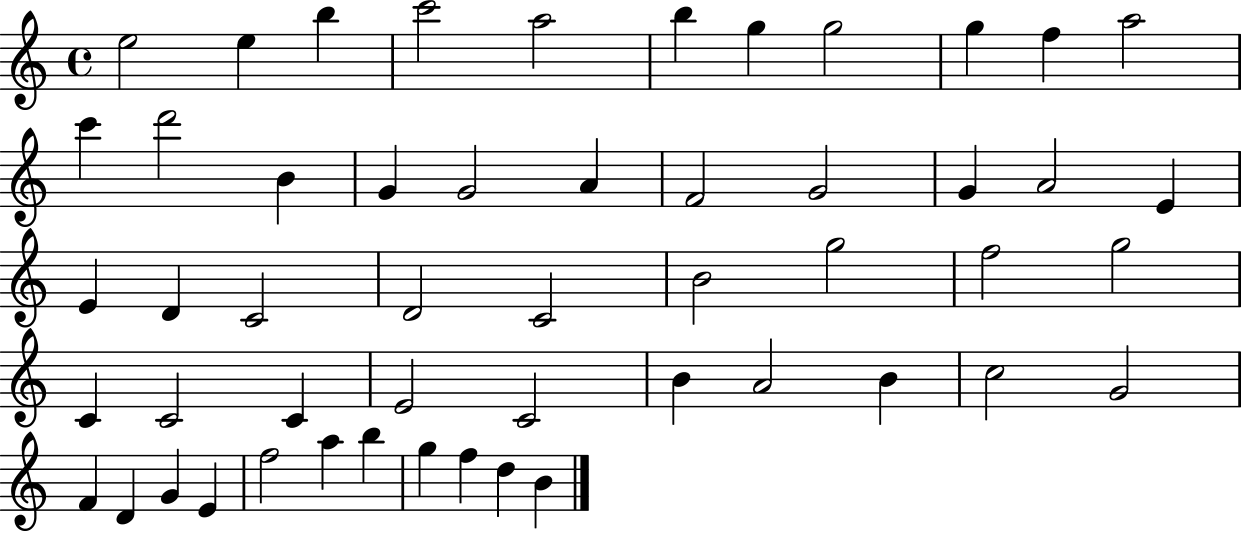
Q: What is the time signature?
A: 4/4